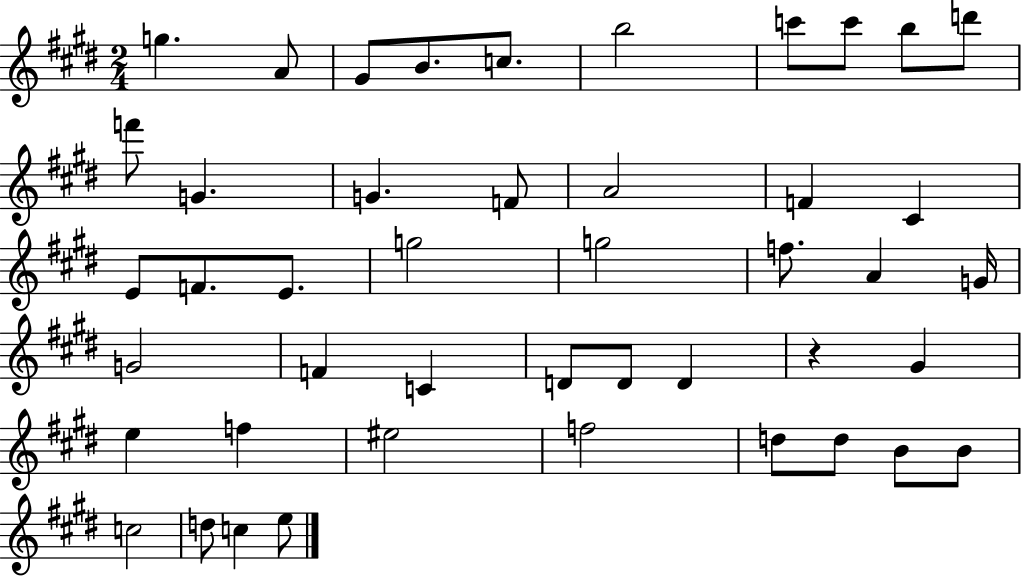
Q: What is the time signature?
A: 2/4